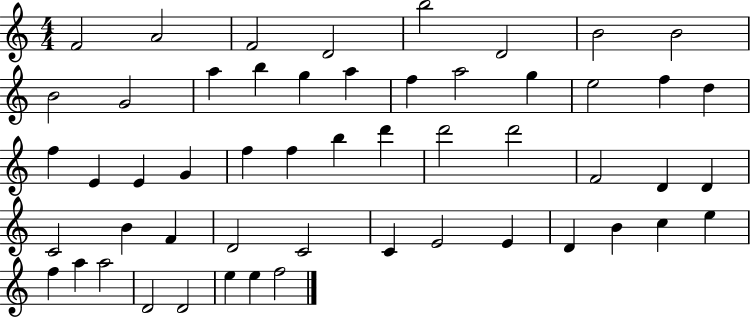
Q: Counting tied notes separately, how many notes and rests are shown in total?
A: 53